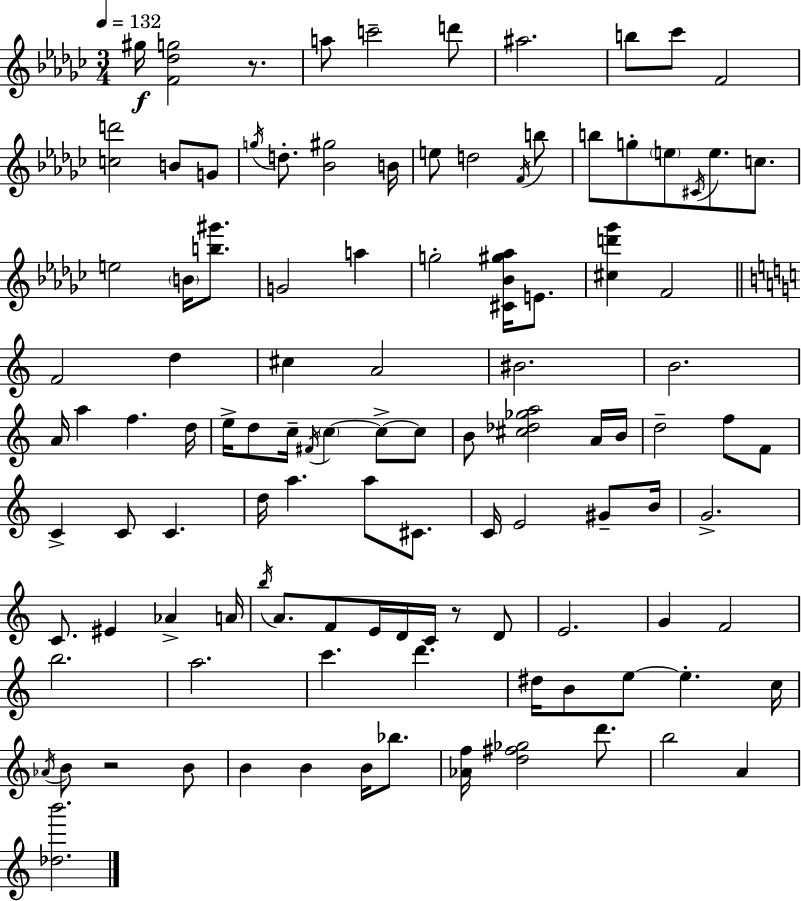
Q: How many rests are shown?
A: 3